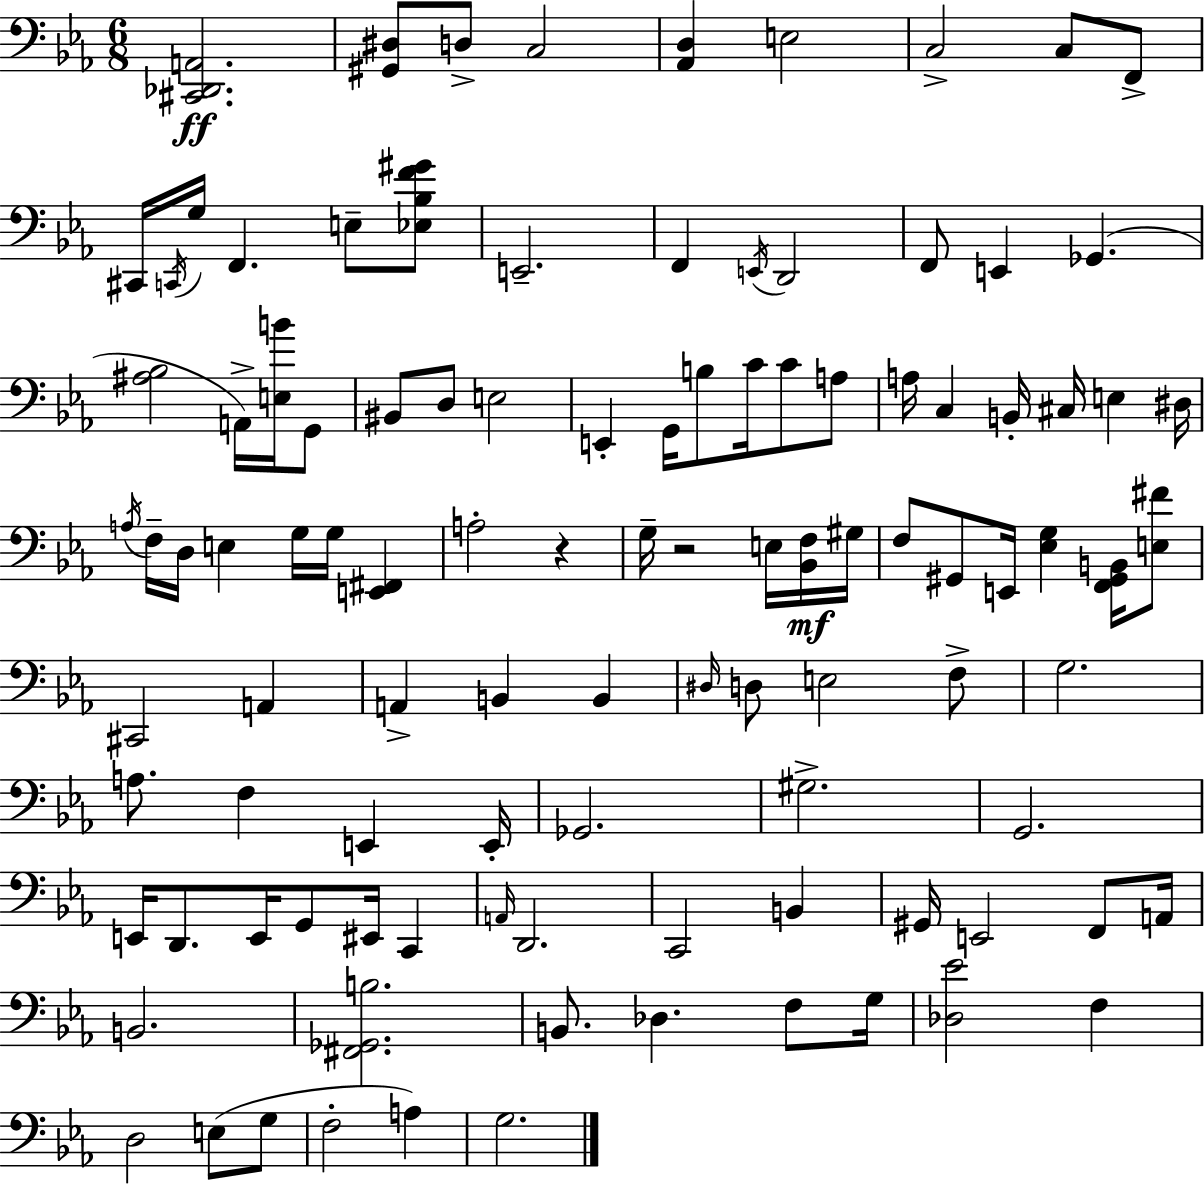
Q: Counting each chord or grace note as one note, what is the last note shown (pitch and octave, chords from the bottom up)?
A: G3